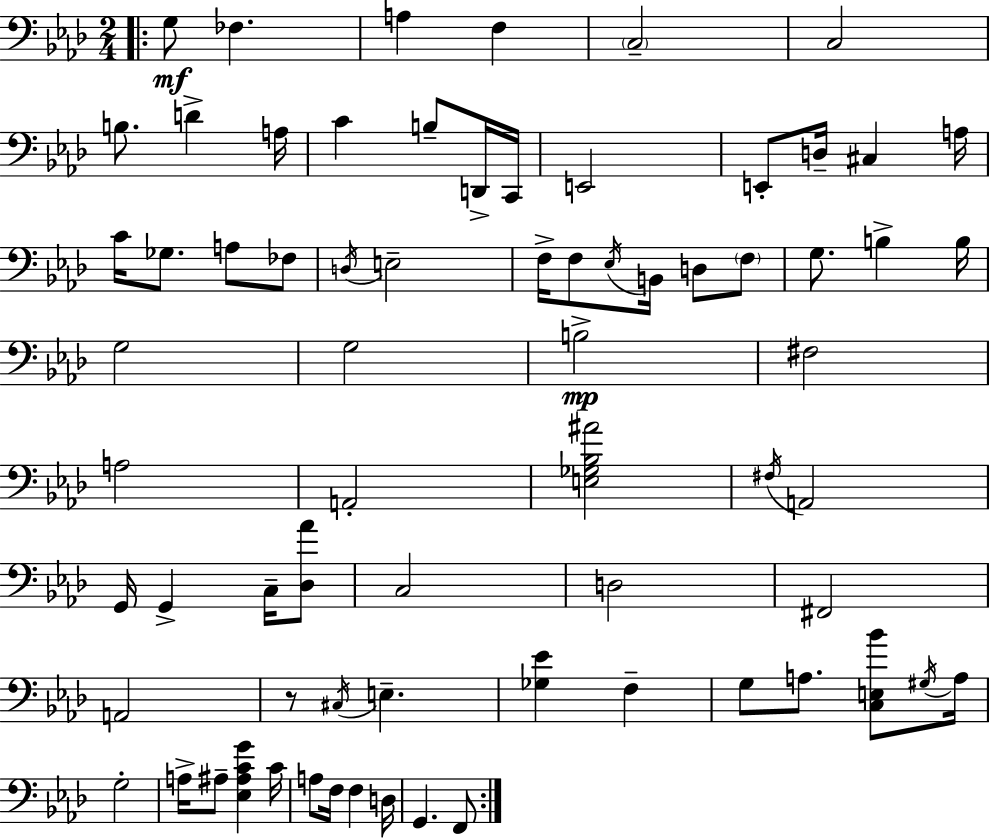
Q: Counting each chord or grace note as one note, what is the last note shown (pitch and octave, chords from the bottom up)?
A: F2